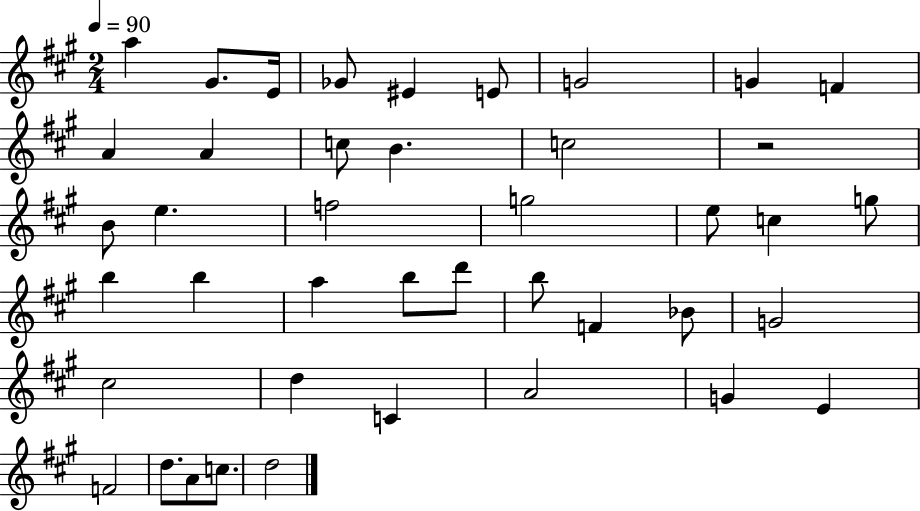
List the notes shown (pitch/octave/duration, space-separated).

A5/q G#4/e. E4/s Gb4/e E#4/q E4/e G4/h G4/q F4/q A4/q A4/q C5/e B4/q. C5/h R/h B4/e E5/q. F5/h G5/h E5/e C5/q G5/e B5/q B5/q A5/q B5/e D6/e B5/e F4/q Bb4/e G4/h C#5/h D5/q C4/q A4/h G4/q E4/q F4/h D5/e. A4/e C5/e. D5/h